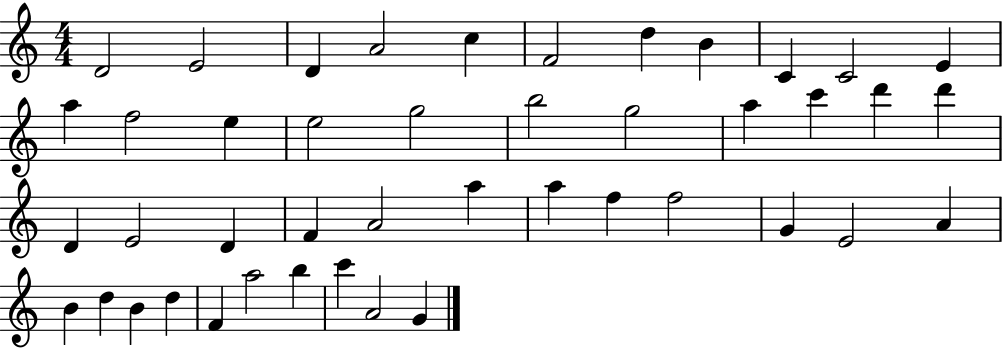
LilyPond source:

{
  \clef treble
  \numericTimeSignature
  \time 4/4
  \key c \major
  d'2 e'2 | d'4 a'2 c''4 | f'2 d''4 b'4 | c'4 c'2 e'4 | \break a''4 f''2 e''4 | e''2 g''2 | b''2 g''2 | a''4 c'''4 d'''4 d'''4 | \break d'4 e'2 d'4 | f'4 a'2 a''4 | a''4 f''4 f''2 | g'4 e'2 a'4 | \break b'4 d''4 b'4 d''4 | f'4 a''2 b''4 | c'''4 a'2 g'4 | \bar "|."
}